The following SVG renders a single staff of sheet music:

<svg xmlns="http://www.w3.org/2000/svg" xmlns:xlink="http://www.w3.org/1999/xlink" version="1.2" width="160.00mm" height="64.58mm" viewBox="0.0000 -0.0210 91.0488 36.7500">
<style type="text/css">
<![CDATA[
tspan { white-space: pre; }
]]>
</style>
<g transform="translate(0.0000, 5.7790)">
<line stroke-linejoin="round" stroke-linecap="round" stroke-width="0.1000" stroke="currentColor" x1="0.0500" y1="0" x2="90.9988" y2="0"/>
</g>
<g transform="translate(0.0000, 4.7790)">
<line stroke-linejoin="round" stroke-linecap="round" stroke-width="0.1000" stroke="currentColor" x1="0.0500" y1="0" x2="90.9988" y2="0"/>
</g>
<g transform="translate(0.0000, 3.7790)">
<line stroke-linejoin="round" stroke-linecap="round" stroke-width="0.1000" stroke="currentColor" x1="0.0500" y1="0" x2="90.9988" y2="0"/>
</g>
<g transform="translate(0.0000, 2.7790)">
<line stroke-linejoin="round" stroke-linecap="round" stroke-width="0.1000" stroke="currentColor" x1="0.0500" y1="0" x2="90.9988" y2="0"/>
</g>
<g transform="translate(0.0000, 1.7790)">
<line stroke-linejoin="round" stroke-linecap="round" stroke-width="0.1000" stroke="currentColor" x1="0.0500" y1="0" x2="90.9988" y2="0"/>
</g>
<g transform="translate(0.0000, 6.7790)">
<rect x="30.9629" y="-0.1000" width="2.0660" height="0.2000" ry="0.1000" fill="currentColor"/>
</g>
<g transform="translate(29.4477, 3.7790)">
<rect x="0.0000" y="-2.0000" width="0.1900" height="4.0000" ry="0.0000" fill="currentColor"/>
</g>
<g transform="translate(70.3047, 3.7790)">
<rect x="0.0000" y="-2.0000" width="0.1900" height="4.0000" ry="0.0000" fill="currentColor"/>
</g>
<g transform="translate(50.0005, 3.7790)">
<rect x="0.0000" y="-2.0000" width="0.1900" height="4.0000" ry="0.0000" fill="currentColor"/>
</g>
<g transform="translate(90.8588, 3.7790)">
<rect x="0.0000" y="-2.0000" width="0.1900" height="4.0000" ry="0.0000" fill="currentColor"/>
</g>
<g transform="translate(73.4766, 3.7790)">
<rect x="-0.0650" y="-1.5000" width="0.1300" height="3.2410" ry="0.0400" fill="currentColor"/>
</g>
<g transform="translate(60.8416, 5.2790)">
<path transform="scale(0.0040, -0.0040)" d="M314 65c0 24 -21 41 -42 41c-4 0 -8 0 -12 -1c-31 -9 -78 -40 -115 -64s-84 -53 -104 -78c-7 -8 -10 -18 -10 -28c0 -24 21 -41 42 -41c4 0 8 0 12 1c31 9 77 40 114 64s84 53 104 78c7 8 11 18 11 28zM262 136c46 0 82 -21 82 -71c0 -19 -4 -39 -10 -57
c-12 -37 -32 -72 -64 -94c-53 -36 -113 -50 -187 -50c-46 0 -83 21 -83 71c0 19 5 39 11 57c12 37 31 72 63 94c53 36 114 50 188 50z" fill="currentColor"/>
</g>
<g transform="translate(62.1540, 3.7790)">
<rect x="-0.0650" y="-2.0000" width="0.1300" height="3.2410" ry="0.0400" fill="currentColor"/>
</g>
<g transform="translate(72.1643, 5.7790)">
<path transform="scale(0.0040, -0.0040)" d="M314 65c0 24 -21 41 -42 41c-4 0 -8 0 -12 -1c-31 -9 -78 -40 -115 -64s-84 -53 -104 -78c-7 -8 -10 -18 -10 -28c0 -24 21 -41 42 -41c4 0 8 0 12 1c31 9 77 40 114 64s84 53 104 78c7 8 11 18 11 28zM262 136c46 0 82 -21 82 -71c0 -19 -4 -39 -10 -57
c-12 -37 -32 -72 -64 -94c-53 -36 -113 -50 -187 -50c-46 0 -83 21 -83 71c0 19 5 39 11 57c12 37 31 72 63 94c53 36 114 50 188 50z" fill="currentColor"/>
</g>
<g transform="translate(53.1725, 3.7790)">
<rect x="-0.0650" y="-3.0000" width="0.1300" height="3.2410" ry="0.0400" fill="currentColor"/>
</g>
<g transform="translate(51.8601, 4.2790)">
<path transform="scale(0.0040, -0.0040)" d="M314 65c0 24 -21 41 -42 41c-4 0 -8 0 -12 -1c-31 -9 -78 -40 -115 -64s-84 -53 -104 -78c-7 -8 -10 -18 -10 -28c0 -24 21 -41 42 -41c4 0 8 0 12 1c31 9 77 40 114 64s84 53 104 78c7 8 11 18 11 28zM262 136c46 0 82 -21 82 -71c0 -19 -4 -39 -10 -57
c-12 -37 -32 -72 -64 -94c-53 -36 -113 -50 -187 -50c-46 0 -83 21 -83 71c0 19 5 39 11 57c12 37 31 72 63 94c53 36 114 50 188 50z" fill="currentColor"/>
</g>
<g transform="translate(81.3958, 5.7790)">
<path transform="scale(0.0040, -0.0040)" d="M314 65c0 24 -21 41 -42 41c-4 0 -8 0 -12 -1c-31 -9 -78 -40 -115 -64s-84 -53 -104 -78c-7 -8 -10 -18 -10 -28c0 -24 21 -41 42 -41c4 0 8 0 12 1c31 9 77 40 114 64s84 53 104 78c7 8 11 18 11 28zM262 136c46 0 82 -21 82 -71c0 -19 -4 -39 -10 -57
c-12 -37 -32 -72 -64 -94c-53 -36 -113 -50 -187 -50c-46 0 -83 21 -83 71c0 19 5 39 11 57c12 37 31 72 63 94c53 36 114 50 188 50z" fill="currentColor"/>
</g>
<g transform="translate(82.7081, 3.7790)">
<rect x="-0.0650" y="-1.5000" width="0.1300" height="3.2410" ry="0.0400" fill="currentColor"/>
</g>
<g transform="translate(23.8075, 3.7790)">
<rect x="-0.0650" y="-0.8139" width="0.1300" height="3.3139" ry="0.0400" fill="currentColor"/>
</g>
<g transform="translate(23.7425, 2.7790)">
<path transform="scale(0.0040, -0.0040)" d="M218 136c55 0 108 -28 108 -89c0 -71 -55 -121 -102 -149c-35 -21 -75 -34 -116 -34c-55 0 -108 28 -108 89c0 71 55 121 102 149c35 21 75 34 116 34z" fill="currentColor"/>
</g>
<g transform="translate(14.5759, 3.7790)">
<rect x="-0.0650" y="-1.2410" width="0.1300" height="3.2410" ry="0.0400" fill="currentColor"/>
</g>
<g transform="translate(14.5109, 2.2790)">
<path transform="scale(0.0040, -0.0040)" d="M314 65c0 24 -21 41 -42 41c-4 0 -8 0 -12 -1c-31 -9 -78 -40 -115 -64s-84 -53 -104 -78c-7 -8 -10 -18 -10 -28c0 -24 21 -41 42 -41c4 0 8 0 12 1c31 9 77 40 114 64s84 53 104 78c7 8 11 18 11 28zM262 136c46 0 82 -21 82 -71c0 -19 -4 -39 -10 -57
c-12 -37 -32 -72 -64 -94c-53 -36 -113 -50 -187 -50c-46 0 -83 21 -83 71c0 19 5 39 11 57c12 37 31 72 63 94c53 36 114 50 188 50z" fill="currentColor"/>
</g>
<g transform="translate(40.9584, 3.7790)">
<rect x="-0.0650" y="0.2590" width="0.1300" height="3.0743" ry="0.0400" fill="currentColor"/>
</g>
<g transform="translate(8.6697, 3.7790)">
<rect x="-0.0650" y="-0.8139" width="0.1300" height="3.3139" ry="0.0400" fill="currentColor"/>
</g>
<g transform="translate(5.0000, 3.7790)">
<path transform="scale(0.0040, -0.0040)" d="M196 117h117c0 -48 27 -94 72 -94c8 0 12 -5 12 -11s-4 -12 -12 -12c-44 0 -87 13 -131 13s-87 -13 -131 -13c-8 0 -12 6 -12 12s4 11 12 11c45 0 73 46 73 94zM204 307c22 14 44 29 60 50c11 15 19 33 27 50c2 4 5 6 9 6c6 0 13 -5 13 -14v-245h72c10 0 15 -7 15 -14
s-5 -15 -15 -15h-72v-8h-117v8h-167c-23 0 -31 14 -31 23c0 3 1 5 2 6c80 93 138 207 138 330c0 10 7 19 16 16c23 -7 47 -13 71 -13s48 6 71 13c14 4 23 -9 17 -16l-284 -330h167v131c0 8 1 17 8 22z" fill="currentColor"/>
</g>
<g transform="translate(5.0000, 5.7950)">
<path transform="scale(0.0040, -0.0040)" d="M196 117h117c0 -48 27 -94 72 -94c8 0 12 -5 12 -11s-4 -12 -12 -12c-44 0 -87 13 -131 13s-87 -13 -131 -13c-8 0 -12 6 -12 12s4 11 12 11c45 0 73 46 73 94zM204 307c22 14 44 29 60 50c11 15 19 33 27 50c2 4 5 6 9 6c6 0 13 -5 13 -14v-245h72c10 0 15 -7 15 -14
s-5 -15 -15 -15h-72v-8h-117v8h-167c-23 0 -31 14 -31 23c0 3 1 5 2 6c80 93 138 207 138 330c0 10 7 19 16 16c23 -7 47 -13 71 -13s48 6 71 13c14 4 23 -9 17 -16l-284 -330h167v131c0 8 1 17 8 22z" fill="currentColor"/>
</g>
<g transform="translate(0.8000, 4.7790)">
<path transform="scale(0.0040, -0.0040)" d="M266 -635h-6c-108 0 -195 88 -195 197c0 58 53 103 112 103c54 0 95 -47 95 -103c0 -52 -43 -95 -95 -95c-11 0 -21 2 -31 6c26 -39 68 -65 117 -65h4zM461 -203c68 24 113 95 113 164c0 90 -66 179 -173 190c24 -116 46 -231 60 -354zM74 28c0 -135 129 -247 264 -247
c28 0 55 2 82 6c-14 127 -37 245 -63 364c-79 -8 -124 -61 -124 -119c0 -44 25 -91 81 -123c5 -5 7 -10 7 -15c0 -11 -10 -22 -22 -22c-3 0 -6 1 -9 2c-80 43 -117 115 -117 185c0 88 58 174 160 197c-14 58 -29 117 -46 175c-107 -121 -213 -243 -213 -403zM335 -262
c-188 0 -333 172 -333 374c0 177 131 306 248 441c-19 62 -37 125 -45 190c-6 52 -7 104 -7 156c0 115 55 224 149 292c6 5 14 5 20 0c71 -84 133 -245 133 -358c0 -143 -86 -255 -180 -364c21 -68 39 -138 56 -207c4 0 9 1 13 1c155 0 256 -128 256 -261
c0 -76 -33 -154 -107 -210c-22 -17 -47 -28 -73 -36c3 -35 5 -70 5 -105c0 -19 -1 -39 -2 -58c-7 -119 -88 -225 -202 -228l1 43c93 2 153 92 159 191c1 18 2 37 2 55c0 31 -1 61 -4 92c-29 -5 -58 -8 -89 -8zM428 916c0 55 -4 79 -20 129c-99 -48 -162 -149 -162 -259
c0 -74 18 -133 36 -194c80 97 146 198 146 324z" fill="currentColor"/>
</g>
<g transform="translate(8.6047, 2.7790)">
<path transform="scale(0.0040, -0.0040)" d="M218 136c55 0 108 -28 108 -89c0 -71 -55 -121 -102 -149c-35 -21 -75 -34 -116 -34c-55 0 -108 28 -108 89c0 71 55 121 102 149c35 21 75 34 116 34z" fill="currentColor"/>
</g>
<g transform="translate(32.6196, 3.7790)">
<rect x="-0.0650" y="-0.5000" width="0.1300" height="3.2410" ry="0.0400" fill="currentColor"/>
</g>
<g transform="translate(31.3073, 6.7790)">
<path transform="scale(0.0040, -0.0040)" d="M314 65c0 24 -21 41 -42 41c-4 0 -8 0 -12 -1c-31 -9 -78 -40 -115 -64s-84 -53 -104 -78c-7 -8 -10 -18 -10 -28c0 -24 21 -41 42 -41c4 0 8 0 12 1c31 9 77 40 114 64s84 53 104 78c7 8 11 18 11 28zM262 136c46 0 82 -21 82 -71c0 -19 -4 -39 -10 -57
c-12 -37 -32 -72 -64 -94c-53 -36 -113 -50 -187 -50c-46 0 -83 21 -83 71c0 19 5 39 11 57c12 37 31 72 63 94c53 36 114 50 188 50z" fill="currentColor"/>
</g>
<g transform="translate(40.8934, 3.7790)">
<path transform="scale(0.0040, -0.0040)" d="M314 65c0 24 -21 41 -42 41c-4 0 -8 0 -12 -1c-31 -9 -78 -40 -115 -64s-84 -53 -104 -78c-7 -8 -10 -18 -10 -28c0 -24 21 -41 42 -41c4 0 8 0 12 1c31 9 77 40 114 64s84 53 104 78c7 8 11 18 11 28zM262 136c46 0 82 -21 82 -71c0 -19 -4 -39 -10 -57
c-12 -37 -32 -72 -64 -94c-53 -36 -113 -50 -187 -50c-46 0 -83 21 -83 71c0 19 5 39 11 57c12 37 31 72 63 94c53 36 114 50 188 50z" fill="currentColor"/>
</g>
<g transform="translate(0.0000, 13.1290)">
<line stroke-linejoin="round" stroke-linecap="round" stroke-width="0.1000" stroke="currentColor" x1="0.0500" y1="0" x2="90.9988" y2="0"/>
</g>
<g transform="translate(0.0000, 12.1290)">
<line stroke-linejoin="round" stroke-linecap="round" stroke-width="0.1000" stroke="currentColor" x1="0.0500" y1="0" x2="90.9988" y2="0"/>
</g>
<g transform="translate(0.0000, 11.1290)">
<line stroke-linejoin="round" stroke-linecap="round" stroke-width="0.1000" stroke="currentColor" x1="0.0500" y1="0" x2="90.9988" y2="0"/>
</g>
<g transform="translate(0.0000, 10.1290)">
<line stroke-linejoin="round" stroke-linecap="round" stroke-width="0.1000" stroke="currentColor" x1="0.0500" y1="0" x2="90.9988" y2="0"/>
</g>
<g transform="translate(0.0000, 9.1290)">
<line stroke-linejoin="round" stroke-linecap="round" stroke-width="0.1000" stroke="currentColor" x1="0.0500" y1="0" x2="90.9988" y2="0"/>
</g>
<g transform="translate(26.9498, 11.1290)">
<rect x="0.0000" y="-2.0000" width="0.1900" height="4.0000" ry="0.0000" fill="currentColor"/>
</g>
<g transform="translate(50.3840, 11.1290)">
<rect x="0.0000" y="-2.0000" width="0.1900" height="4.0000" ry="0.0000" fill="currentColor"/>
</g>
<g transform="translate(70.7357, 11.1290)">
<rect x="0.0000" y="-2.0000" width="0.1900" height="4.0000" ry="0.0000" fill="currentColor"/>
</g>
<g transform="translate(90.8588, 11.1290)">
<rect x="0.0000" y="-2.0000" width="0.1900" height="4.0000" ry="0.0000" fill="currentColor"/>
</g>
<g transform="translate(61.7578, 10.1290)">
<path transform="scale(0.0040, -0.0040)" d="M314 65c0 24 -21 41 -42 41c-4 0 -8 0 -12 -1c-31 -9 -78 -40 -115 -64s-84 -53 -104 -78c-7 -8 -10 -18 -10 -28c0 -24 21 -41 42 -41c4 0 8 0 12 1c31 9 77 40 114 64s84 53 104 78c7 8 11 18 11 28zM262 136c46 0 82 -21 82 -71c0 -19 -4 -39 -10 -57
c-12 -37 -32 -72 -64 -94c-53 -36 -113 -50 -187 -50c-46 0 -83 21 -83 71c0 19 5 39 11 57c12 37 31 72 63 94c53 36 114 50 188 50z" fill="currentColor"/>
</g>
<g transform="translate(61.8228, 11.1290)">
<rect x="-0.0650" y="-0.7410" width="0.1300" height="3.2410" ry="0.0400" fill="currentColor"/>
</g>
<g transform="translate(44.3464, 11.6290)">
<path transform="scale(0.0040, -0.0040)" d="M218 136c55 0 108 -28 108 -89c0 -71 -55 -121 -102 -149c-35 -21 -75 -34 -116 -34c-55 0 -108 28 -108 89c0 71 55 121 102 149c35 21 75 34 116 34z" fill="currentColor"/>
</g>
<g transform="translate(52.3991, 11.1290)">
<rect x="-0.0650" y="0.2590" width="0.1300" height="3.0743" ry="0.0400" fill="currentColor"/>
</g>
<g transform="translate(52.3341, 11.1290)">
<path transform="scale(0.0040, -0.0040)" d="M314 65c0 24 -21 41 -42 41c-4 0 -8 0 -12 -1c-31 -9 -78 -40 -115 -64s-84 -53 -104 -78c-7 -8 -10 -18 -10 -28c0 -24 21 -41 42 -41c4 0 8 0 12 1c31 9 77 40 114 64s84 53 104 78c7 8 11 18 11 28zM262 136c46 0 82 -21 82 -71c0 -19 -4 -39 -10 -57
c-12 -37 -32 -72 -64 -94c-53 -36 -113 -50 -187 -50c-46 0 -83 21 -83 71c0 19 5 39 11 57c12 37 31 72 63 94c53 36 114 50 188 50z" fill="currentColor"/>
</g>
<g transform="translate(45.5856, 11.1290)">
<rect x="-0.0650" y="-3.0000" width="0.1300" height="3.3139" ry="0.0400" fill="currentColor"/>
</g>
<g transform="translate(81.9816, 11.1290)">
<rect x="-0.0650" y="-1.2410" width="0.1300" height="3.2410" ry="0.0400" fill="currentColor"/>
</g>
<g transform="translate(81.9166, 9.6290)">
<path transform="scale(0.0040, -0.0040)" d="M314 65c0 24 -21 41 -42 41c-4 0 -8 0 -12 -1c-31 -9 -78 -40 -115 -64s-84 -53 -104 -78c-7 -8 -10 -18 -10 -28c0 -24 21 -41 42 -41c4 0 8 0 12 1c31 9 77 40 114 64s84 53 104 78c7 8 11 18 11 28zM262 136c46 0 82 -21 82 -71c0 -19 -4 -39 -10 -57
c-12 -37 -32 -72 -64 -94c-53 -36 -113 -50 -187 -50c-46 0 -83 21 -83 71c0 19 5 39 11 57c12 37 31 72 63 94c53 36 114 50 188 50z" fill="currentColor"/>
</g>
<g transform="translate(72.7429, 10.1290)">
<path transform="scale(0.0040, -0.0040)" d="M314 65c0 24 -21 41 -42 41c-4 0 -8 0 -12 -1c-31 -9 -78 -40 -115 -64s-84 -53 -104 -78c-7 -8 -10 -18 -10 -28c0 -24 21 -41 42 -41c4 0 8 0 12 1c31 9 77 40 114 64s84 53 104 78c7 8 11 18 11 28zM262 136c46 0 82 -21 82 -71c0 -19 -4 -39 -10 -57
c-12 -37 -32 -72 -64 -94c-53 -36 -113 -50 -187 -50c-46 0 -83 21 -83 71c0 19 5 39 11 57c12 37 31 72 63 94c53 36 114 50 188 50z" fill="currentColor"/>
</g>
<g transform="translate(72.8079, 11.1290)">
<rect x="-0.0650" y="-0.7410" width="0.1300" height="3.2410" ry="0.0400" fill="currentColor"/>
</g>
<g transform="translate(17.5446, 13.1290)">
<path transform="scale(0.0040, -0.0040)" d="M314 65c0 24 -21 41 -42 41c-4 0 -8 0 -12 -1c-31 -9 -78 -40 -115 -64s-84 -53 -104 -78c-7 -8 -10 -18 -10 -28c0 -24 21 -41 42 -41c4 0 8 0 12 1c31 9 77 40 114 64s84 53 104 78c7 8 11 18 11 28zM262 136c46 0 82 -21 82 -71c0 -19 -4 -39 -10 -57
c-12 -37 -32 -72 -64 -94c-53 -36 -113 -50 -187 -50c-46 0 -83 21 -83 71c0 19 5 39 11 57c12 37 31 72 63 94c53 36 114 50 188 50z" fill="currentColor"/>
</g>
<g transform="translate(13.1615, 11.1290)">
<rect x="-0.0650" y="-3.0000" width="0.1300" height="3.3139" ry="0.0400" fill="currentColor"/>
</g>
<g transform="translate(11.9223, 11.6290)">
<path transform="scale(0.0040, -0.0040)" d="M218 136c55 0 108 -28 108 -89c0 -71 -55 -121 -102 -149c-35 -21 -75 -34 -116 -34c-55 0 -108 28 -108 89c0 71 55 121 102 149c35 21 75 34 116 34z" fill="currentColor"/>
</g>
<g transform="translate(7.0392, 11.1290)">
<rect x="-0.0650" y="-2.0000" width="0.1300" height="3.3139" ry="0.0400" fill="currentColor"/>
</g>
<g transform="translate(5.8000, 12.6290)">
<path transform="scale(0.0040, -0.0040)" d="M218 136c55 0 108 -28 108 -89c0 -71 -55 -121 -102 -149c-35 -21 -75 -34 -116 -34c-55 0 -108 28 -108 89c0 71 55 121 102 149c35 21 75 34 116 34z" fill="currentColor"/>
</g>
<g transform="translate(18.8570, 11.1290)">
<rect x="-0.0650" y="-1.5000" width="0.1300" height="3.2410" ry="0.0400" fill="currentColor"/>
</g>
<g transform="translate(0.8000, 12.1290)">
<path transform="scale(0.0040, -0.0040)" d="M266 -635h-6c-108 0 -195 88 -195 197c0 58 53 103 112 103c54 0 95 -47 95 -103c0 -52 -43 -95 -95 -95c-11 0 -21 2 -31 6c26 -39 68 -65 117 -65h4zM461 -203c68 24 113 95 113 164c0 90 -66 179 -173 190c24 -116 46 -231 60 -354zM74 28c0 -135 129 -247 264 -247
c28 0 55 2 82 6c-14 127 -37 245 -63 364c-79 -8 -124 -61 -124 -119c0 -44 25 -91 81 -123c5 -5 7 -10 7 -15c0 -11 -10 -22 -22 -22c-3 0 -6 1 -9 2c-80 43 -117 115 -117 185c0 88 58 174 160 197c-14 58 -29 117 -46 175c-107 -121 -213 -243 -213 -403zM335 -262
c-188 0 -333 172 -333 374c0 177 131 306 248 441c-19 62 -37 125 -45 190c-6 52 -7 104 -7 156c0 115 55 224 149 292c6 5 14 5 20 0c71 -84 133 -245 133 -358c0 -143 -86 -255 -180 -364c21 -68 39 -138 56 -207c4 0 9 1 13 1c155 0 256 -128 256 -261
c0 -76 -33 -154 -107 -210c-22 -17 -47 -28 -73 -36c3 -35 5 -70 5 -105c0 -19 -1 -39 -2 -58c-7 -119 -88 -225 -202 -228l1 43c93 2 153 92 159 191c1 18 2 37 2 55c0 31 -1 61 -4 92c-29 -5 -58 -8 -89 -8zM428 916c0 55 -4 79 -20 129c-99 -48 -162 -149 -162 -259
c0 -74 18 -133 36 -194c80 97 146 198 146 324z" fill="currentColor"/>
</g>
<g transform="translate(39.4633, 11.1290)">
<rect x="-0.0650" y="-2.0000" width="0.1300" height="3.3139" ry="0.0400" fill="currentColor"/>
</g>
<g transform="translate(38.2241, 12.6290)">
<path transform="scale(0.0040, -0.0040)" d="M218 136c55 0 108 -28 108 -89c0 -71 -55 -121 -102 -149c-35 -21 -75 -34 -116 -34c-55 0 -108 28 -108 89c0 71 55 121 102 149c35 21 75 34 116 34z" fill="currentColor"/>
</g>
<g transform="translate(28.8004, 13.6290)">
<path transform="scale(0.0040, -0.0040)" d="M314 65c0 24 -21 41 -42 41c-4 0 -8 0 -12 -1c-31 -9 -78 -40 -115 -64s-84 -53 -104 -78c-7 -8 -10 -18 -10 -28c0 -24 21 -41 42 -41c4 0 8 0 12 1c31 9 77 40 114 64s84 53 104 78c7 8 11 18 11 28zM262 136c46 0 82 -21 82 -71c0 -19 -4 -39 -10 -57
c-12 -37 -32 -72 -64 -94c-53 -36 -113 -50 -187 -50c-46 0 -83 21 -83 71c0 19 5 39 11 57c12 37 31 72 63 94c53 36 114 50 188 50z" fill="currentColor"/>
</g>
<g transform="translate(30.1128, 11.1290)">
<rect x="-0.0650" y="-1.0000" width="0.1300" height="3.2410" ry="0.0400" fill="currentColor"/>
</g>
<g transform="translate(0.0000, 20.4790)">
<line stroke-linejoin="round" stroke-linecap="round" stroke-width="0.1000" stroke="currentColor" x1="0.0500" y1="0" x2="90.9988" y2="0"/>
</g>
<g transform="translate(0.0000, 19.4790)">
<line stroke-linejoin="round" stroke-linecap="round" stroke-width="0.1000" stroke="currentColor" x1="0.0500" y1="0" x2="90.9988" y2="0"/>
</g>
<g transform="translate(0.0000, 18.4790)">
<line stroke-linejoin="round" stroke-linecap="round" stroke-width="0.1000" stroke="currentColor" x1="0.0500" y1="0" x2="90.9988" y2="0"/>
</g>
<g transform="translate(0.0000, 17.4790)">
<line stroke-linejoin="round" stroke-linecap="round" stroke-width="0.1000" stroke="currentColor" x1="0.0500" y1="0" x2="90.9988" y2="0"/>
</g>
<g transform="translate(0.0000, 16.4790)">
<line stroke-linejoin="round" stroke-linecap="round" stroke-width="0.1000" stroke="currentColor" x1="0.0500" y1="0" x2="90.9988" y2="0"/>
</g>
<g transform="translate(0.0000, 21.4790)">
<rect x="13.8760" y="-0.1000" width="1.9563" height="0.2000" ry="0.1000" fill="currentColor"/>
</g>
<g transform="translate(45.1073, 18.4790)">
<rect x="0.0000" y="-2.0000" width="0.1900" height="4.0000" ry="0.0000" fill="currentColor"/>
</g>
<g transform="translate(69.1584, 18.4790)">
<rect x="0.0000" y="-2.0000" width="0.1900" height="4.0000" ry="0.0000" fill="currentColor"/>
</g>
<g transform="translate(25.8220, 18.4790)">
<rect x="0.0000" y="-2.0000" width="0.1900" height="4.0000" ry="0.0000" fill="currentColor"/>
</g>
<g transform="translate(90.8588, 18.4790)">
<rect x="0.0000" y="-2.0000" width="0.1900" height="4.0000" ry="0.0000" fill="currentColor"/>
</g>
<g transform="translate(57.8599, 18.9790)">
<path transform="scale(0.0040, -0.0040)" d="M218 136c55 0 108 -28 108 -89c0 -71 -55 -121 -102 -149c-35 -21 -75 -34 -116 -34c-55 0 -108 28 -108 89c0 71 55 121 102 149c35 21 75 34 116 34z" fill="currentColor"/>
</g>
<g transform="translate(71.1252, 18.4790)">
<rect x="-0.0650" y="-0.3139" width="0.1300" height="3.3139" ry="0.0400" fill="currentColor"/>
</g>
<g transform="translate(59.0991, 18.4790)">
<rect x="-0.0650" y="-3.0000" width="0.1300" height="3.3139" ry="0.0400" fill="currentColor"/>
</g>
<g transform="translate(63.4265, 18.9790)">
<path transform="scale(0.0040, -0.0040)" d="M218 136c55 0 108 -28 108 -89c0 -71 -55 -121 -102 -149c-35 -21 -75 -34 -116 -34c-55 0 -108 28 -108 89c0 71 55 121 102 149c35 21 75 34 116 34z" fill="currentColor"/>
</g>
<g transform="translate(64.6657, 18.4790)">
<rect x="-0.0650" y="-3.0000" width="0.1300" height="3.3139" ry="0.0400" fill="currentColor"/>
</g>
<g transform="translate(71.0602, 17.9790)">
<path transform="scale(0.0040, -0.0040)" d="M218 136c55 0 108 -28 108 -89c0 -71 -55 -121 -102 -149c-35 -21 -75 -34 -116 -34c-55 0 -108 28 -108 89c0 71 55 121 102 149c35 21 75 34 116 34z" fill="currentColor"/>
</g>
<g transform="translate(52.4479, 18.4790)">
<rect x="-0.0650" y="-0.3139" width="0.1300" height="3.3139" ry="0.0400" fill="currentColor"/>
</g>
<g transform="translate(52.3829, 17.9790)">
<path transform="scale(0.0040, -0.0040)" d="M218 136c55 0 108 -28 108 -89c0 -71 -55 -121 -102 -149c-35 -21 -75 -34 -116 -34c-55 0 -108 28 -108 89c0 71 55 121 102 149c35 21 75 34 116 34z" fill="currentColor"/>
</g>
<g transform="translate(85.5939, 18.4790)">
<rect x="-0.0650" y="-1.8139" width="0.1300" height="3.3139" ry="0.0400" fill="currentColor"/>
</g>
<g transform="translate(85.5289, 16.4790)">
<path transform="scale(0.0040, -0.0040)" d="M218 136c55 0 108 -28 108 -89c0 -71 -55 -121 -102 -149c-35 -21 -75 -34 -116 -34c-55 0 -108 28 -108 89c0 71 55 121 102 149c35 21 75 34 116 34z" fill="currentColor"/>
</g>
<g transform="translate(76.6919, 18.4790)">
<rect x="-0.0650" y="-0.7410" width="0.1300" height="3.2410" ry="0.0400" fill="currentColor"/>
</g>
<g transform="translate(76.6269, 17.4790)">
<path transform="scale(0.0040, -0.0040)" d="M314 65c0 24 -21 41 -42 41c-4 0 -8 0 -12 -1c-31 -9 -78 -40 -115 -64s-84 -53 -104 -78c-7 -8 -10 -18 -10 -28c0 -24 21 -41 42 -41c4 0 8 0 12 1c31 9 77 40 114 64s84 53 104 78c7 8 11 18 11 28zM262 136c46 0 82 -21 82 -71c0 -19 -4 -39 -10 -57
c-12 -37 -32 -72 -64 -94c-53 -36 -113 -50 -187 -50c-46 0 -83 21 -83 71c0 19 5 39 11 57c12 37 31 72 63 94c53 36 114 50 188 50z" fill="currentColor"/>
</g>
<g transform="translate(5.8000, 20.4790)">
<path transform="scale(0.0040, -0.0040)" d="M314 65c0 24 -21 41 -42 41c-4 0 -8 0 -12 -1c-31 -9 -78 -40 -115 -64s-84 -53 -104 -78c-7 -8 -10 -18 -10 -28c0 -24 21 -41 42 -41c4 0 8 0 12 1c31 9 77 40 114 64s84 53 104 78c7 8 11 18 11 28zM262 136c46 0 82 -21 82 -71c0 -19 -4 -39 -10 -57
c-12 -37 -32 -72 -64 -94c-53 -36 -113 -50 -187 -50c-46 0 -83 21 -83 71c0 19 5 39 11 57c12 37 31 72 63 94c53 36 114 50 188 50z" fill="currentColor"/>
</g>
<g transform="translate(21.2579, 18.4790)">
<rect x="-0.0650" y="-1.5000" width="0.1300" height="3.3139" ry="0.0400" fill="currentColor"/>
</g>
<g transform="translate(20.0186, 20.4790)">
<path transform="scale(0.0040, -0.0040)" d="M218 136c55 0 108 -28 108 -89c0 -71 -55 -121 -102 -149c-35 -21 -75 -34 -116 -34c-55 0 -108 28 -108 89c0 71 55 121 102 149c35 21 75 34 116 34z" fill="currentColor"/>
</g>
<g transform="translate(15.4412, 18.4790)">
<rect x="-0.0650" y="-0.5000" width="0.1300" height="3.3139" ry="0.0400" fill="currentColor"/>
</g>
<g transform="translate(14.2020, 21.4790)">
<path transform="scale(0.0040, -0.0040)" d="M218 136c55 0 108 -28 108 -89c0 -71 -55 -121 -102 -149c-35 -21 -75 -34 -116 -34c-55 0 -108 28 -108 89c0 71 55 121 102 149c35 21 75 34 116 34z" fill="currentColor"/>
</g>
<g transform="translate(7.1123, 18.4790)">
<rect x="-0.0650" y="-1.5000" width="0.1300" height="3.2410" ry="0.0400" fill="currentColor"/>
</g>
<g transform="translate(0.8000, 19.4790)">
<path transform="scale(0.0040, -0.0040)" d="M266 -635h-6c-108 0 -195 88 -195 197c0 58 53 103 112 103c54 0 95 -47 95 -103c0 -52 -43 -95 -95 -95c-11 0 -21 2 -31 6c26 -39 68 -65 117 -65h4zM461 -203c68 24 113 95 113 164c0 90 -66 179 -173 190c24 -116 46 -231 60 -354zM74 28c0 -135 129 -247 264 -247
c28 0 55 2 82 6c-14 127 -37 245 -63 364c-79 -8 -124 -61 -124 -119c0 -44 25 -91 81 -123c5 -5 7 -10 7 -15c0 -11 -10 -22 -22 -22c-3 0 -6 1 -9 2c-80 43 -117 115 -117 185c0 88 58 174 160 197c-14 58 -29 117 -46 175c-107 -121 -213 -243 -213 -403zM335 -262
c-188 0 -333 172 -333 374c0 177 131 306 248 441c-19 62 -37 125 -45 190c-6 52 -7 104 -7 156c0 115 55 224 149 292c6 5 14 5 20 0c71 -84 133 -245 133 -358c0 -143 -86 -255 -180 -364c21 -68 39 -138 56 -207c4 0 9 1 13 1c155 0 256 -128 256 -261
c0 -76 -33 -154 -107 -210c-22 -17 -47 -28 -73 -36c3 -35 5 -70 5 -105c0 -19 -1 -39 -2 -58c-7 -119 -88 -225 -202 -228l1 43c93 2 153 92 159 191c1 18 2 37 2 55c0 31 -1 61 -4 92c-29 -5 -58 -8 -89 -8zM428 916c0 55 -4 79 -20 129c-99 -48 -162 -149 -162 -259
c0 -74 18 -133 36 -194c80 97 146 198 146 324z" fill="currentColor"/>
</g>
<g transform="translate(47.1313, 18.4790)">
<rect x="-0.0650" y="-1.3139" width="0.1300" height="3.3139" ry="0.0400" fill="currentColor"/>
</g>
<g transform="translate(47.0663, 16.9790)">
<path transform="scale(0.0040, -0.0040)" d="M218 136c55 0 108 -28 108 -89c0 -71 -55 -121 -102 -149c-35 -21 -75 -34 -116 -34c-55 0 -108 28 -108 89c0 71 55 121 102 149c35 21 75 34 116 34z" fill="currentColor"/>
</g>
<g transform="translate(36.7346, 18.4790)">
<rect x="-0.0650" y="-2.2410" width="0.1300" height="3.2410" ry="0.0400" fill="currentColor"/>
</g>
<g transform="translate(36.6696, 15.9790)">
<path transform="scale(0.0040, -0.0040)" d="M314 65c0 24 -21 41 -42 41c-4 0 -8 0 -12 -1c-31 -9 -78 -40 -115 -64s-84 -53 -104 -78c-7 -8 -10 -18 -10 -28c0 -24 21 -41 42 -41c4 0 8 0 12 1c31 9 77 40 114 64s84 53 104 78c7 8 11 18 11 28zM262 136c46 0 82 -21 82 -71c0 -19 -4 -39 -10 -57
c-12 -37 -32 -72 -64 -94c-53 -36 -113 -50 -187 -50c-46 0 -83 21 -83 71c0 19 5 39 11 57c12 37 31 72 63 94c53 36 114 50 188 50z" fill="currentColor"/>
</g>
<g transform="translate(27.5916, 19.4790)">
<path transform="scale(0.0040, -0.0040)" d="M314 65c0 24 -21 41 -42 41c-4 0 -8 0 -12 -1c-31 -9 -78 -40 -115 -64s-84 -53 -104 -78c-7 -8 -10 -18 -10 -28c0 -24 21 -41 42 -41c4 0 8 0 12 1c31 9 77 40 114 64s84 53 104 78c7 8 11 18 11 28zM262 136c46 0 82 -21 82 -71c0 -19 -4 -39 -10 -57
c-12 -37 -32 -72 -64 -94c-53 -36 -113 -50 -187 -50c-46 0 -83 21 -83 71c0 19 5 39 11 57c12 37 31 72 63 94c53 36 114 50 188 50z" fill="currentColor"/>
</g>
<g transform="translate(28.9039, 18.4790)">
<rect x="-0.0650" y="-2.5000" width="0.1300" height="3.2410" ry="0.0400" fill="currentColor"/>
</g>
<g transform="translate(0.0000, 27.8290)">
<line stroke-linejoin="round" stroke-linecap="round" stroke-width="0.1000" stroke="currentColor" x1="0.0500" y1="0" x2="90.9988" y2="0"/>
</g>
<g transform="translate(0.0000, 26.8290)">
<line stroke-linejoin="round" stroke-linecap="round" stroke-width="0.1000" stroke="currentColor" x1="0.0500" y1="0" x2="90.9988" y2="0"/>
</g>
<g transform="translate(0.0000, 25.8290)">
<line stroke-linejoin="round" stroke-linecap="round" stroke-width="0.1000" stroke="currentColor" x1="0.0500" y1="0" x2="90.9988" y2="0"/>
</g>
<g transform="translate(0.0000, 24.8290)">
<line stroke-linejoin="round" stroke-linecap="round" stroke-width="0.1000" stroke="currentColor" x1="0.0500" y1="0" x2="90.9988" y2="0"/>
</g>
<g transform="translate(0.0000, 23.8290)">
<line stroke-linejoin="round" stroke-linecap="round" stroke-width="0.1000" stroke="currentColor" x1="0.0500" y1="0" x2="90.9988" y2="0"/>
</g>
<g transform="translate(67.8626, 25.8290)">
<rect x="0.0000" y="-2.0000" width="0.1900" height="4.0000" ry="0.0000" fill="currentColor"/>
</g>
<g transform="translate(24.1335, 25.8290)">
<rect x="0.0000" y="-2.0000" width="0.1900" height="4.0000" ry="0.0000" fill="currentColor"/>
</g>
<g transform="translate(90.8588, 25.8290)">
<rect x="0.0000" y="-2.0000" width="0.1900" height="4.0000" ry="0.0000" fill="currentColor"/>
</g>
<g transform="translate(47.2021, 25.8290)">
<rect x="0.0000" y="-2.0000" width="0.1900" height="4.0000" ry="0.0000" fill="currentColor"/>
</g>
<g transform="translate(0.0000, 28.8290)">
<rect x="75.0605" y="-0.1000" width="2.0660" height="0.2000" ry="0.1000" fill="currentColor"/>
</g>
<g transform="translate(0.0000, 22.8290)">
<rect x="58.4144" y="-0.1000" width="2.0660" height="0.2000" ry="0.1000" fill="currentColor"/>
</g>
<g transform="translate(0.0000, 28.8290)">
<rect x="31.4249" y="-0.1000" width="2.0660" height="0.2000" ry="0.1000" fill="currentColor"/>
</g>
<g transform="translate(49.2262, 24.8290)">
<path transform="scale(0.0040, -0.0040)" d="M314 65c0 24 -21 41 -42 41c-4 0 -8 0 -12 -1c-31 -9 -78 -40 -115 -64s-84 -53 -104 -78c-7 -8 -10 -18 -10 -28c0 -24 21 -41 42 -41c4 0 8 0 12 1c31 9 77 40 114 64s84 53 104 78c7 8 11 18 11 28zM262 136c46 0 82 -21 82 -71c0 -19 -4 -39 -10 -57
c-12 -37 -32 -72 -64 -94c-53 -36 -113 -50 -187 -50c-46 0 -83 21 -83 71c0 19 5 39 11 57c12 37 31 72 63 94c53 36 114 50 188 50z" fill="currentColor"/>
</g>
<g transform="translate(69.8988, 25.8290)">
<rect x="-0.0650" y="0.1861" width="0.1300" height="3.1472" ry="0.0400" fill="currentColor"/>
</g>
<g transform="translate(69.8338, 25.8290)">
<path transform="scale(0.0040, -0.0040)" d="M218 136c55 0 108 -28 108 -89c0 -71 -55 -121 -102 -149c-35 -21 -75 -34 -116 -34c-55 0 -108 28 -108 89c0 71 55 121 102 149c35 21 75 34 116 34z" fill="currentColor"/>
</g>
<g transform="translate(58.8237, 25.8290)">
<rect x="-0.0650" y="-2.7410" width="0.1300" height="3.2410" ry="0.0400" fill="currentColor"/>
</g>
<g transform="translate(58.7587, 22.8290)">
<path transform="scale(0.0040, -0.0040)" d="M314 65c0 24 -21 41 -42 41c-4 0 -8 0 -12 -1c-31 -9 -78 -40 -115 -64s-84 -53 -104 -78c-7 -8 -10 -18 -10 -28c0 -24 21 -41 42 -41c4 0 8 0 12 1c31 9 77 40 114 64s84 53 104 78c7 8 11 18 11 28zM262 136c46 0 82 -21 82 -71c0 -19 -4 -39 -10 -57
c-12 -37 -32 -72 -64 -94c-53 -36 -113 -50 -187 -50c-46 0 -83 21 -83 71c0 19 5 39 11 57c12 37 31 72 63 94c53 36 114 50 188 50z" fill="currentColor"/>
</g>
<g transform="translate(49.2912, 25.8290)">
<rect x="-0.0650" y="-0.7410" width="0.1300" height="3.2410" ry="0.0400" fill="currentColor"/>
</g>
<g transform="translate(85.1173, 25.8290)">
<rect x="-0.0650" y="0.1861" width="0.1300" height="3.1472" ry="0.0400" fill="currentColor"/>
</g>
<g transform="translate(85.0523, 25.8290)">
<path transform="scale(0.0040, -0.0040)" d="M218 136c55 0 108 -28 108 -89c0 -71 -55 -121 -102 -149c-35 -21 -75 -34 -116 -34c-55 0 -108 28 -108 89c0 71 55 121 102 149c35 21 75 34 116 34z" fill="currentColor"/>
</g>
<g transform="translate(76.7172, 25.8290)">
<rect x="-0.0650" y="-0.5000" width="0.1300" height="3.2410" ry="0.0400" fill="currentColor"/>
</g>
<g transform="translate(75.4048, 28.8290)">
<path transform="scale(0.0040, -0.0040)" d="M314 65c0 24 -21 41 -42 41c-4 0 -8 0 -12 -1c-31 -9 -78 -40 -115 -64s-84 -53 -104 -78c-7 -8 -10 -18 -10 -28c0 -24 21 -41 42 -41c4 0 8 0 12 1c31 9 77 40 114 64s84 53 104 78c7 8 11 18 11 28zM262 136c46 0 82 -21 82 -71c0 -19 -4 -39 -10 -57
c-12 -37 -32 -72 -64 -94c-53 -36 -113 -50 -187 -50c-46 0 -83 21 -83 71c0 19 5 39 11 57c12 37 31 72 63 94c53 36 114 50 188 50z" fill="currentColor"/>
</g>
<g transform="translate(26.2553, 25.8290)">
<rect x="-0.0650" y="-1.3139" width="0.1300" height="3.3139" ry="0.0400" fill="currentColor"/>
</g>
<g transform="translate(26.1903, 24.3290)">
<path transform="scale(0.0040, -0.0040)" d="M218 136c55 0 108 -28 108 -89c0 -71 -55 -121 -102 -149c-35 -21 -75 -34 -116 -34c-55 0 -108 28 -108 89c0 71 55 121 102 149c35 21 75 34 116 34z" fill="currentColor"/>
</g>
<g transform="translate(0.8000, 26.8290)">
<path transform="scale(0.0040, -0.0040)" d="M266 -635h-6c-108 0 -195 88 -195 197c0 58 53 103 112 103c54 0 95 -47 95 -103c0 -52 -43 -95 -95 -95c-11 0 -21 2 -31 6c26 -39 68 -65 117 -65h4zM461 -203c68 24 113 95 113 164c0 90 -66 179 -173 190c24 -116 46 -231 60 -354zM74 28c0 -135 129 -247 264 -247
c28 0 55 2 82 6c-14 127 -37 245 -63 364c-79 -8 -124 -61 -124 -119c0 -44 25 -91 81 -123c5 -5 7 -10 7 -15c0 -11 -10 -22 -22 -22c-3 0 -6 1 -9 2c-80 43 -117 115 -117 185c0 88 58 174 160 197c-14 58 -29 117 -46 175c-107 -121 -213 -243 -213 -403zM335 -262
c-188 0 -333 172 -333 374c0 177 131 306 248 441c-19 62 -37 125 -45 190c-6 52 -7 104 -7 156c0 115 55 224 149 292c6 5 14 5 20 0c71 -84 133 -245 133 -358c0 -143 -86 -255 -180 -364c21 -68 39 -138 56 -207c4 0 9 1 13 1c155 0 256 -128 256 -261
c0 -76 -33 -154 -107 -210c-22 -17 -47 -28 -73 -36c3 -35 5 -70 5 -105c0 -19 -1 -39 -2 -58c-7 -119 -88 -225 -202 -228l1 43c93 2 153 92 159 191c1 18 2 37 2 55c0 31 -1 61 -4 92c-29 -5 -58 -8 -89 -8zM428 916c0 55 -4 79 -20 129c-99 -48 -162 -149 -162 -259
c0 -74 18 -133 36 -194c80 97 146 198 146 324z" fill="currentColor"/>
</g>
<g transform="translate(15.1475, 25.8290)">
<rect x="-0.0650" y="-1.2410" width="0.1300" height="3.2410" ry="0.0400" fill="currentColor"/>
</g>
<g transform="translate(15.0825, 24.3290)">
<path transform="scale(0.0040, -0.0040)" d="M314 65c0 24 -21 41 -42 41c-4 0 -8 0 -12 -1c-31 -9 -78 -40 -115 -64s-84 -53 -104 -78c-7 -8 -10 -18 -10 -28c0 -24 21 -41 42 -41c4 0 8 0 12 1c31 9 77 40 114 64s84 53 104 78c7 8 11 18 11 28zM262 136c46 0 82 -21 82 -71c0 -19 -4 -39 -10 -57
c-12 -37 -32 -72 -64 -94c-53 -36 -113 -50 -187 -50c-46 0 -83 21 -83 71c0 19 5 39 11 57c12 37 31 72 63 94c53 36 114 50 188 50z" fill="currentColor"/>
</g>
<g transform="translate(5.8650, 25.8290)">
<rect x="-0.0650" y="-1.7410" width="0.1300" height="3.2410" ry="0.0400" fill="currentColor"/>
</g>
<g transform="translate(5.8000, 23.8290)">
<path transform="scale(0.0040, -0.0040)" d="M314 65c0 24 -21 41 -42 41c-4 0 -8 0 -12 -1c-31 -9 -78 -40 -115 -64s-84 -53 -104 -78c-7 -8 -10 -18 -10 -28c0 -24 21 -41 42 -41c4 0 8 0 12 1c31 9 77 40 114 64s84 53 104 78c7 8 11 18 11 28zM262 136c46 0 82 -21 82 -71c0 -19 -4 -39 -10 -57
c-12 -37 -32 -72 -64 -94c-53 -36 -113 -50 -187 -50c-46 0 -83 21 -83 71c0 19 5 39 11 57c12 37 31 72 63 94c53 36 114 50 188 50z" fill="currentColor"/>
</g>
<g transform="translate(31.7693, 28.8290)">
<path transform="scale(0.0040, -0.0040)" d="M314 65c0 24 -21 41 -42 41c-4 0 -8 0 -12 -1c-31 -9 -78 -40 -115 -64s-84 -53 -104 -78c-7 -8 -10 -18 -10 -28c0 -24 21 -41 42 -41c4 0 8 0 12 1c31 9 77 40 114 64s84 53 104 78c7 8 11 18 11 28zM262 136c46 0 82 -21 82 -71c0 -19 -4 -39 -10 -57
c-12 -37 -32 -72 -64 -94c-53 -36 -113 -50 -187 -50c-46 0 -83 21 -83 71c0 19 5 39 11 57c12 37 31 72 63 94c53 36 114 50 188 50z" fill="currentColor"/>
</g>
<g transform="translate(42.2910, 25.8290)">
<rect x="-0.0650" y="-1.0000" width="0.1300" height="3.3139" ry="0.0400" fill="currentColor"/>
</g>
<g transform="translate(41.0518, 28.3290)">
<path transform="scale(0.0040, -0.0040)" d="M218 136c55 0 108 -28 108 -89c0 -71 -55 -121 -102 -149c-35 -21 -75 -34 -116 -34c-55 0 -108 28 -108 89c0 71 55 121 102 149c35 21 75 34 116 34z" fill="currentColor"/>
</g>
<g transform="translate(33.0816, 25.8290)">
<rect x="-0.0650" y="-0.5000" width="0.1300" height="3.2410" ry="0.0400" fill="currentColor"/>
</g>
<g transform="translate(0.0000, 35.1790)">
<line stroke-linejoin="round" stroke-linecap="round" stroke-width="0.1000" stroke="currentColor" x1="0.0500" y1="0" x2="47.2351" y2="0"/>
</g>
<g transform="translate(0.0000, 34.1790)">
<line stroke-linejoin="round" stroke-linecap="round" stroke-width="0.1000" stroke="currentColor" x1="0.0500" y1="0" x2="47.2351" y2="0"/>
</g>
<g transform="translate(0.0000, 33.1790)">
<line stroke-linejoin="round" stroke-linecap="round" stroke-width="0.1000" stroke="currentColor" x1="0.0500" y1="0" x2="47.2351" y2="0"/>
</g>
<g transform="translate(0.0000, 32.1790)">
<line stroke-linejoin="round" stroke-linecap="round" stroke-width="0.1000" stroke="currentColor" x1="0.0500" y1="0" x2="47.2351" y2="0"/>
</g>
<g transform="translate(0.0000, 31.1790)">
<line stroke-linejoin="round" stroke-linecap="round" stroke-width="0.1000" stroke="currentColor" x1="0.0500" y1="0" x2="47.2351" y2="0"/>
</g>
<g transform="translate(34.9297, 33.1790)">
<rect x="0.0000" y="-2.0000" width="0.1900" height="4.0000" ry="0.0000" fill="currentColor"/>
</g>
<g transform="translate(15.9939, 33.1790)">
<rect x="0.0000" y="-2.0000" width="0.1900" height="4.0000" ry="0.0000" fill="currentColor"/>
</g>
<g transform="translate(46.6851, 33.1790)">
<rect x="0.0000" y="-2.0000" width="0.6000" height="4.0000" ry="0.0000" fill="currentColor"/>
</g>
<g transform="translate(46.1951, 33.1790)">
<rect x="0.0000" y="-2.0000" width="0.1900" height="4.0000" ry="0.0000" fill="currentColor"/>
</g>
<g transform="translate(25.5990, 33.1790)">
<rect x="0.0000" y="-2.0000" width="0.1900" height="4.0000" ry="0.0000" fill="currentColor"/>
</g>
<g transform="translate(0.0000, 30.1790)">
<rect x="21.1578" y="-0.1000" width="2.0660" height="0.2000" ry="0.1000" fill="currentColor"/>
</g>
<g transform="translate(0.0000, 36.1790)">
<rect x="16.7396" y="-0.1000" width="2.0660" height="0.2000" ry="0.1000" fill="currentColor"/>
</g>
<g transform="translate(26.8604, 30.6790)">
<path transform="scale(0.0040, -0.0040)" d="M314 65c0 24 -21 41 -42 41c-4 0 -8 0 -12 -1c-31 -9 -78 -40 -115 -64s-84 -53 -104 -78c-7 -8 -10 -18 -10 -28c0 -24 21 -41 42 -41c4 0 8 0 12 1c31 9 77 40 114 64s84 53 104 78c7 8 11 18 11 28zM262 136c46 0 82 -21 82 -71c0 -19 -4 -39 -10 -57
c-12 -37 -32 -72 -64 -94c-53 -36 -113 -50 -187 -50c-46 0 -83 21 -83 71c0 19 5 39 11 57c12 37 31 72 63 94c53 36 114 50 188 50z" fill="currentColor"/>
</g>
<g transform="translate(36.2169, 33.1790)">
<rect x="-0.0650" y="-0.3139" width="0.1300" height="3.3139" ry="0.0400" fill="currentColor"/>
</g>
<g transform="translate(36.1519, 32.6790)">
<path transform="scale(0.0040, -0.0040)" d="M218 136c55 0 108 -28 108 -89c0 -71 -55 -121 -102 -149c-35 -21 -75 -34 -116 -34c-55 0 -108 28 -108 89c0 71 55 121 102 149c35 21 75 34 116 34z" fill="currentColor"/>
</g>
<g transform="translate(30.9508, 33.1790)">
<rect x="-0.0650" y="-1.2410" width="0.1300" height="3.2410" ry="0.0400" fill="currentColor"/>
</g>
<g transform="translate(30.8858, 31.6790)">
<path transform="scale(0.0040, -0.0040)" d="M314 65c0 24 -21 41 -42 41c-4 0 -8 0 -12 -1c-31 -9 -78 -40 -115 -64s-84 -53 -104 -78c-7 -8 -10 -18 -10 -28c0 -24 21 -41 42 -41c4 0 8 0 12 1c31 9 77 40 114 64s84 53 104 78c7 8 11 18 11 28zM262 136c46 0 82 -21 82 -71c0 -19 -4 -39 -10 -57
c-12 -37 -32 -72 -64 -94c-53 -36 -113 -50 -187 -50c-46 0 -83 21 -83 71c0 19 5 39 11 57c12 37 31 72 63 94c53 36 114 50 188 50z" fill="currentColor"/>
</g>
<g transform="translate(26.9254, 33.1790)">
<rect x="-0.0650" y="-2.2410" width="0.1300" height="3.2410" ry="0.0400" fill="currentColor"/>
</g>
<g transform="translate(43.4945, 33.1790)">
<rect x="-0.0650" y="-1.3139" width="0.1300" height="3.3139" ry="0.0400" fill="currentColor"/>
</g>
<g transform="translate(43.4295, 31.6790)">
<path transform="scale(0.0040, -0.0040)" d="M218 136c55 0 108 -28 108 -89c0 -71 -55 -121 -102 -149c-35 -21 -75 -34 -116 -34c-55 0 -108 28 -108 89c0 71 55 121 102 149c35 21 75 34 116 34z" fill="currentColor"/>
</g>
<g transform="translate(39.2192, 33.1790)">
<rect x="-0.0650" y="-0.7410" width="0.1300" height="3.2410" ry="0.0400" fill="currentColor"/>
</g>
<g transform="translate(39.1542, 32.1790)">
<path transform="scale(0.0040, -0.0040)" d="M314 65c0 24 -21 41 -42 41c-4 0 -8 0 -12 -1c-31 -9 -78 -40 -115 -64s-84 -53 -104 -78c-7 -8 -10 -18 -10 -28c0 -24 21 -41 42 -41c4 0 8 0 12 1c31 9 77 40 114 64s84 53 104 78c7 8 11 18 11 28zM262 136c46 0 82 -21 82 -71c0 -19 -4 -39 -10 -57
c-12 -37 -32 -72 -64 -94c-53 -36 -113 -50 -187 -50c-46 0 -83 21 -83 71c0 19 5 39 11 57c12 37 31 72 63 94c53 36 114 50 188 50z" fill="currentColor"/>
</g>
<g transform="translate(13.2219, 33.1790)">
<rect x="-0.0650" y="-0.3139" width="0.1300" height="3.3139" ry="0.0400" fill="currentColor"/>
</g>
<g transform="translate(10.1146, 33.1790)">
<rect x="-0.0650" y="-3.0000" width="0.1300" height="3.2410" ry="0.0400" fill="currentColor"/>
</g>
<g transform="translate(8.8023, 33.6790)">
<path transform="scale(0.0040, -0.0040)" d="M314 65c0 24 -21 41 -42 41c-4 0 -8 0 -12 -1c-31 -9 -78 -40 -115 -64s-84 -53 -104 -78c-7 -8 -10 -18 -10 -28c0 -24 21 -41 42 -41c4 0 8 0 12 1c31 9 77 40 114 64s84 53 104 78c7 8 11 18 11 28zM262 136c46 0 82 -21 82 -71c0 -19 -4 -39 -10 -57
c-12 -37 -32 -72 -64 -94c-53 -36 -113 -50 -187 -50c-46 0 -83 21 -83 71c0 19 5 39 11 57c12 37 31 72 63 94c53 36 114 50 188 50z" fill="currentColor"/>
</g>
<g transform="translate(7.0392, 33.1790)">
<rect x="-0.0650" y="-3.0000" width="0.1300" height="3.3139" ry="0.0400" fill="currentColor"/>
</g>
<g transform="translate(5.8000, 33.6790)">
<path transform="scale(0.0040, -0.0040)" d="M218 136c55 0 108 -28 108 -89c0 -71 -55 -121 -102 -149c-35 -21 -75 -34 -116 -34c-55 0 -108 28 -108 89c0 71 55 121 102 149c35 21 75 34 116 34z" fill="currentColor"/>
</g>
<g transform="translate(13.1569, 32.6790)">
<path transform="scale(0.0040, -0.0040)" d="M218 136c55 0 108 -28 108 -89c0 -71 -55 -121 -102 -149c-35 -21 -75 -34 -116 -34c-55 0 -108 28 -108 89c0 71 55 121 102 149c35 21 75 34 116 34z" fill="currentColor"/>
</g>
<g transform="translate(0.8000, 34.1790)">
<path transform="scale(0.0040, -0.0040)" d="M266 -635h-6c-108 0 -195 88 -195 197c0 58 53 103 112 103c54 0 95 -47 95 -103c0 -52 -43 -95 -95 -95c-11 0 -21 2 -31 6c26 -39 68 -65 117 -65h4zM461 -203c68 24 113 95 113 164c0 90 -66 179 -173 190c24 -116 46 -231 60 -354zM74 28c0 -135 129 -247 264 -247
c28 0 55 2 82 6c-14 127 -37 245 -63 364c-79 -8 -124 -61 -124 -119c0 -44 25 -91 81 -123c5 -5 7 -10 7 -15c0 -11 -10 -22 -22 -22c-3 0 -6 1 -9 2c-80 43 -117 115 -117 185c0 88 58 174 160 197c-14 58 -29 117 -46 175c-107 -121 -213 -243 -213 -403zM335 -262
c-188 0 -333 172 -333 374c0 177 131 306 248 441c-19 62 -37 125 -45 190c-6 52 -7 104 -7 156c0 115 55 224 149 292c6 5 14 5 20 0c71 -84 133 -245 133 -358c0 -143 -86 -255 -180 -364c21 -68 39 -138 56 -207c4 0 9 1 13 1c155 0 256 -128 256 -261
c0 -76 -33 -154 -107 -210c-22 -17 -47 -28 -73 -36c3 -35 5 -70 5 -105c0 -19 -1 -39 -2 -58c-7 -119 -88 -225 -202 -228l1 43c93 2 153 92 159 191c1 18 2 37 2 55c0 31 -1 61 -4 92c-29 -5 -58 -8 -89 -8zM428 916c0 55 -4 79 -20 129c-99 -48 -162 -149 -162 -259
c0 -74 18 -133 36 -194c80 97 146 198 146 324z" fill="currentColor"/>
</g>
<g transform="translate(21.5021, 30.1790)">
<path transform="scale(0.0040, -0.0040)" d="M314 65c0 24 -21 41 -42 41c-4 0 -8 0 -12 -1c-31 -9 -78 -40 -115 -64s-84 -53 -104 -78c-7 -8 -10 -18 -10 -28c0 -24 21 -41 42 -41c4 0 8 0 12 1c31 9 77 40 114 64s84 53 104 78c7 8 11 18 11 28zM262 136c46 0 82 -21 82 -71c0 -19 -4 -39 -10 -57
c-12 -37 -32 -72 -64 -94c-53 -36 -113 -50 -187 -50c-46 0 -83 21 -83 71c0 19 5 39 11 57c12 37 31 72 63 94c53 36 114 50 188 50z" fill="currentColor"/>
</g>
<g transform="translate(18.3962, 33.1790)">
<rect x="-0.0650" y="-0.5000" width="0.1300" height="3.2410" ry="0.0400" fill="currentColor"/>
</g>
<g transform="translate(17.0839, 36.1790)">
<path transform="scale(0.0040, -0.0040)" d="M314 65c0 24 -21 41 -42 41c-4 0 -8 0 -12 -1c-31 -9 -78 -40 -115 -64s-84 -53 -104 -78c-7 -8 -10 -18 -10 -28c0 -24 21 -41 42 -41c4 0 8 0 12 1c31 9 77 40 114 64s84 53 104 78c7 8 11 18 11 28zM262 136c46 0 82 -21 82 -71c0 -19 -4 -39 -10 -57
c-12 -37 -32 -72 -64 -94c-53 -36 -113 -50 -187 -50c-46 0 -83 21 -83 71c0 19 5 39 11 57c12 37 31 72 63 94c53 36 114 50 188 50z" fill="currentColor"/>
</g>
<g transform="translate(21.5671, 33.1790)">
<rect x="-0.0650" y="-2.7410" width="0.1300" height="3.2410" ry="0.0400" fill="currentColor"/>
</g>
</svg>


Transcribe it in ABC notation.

X:1
T:
M:4/4
L:1/8
K:C
d2 e4 d2 | C4 B4 | A4 F4 | E4 E4 |
F2 A2 E4 | D4 F2 A2 | B4 d4 | d4 e4 |
E4 C2 E2 | G4 g4 | e2 c2 A2 A2 | c2 d4 f2 |
f4 e4 | e2 C4 D2 | d4 a4 | B2 C4 B2 |
A2 A4 c2 | C4 a4 | g4 e4 | c2 d4 e2 |]